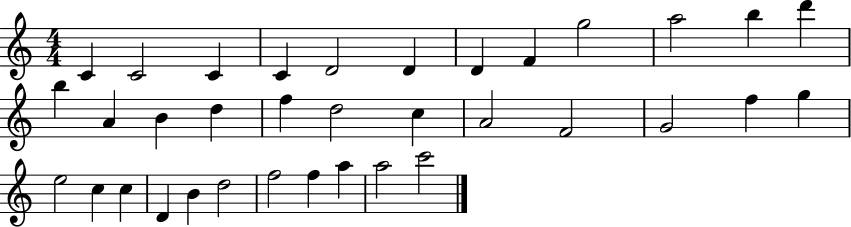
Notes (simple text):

C4/q C4/h C4/q C4/q D4/h D4/q D4/q F4/q G5/h A5/h B5/q D6/q B5/q A4/q B4/q D5/q F5/q D5/h C5/q A4/h F4/h G4/h F5/q G5/q E5/h C5/q C5/q D4/q B4/q D5/h F5/h F5/q A5/q A5/h C6/h